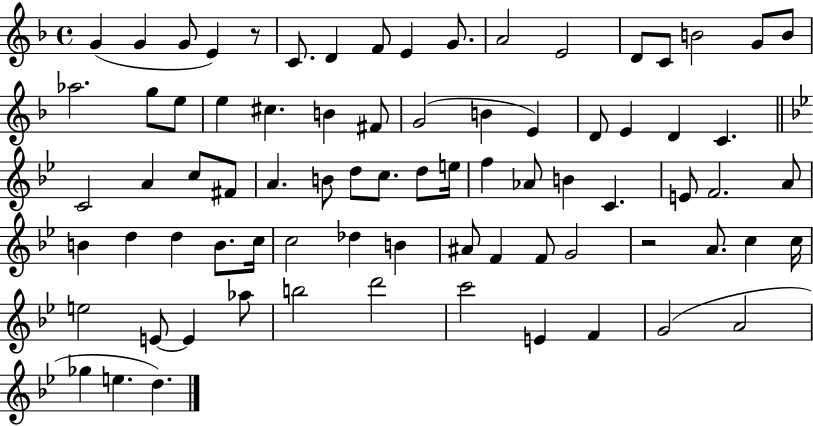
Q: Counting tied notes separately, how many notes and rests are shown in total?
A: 78